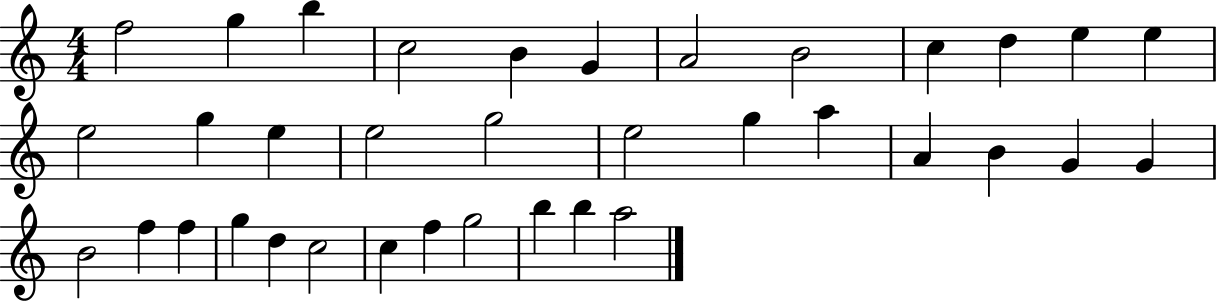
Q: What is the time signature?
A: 4/4